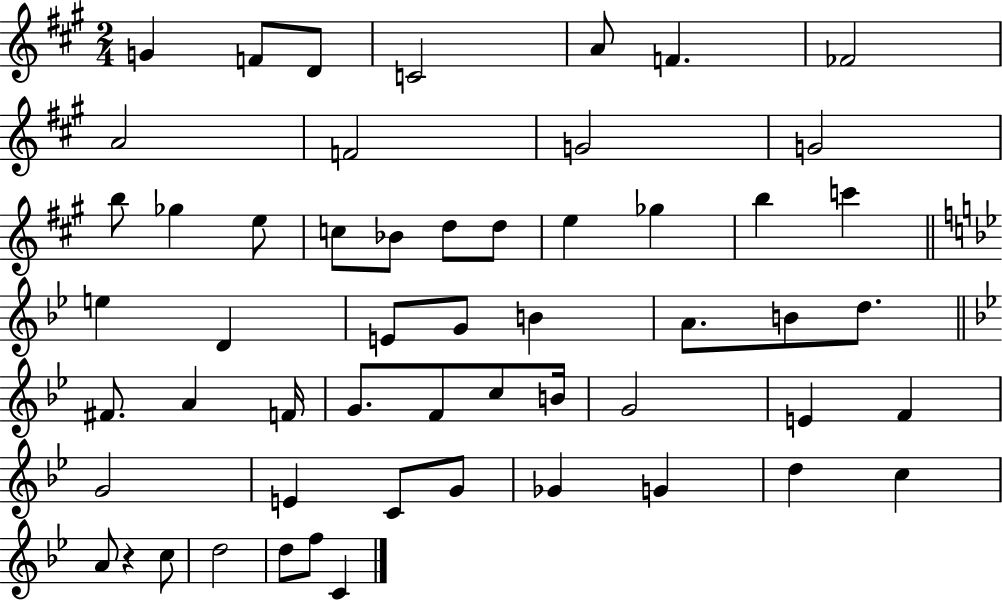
X:1
T:
M:2/4
L:1/8
K:A
=G2 =F D | =C4 | A =F3 | _F4 |
A4 | =F4 | =G4 | =G4 |
b _g2 e | =c _B d d | e2 _g2 | b2 =c'2 ||
K:Gm
=e2 D2 | =E G =B2 | A3/2 =B d3/2 ||
K:Bb
^F3/2 A2 =F/2 | G3/2 F c =B/2 | G4 | =E2 F2 |
G4 | =E2 C G | _G2 =G2 | d2 c2 |
A z2 c | d4 | d f C2 |]